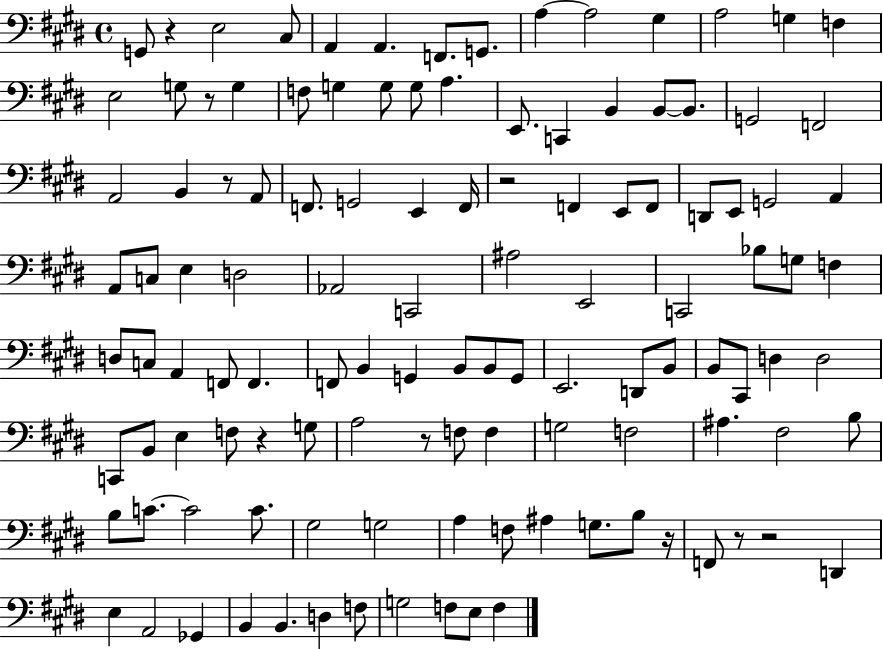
X:1
T:
M:C
L:1/8
K:E clef=bass
=G,, z2 E,4 C, | A,,2 A,,3 =F,,3/2 =G,,3/2 | A,2- A,4 G,2 | A,4 =G,2 =F,2 |
E,4 =G, z =G,2 | =F, =G,2 =G, =G, A,3 | E,,3/2 =C,,2 B,,2 B,,- B,,3/2 | =G,,4 =F,,4 |
A,,4 B,,2 z A,, | =F,,3/2 =G,,4 E,,2 =F,,/2 | z4 =F,,2 E,, =F,, | =D,, E,, =G,,4 A,,2 |
A,, =C, E,2 =D,4 | _A,,4 =C,,4 | ^A,4 E,,4 | =C,,4 _B, =G, =F,2 |
=D, =C, A,,2 =F,, =F,,3 | =F,, B,,2 =G,,2 B,, B,, =G,, | E,,6 =D,, B,, | B,, C,, =D,2 =D,4 |
=C,, B,, E,2 =F, z2 =G, | A,4 z =F, =F,2 | =G,4 =F,4 | ^A,3 F,4 B, |
B, =C3/2- =C4 =C3/2 | G,4 =G,4 | A,2 =F, ^A,2 =G,3/2 B, z/2 | =F,, z z4 =D,,2 |
E,2 A,,4 _G,,2 | B,,2 B,,3 =D,2 =F, | =G,4 =F, E, =F,2 |]